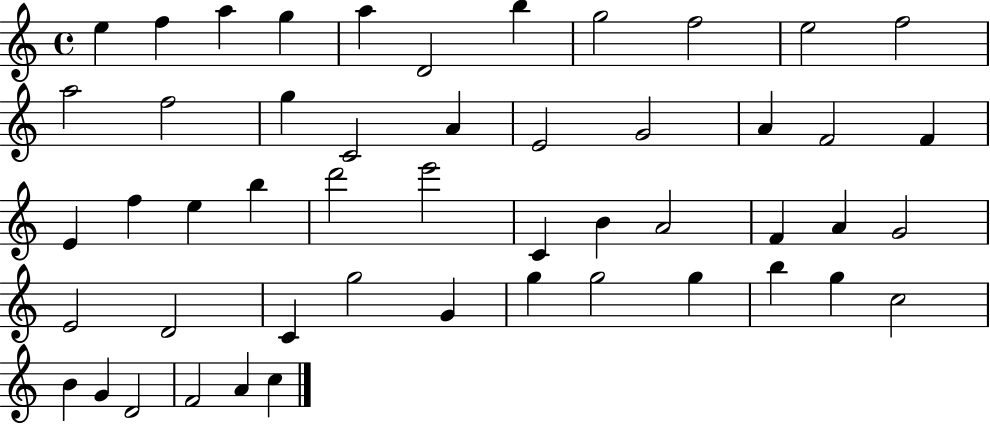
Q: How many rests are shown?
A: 0